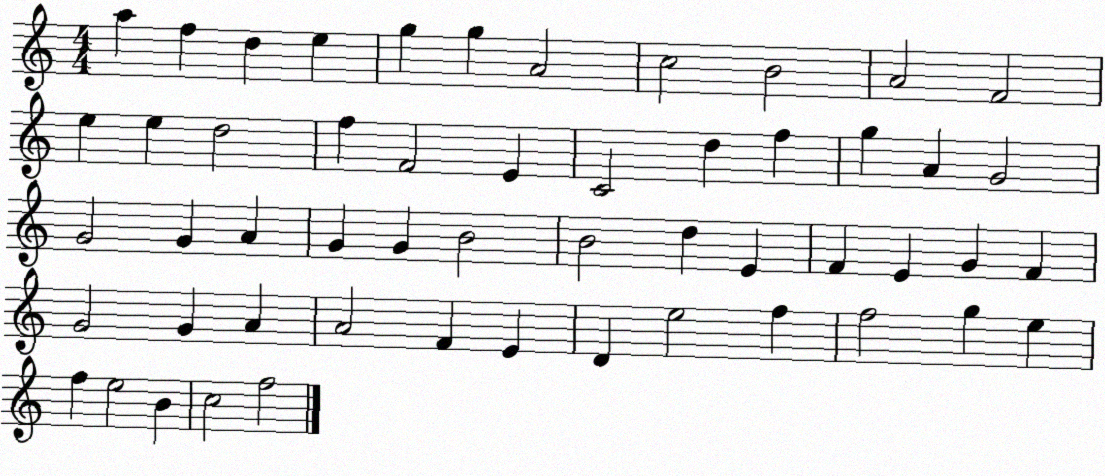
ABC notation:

X:1
T:
M:4/4
L:1/8
K:C
a2 f2 d2 e2 | g2 g2 A4 | c4 B4 | A4 F4 |
e2 e2 d4 | f2 F4 E2 | C4 d2 f2 | g2 A2 G4 |
G4 G2 A2 | G2 G2 B4 | B4 d2 E2 | F2 E2 G2 F2 |
G4 G2 A2 | A4 F2 E2 | D2 e4 f2 | f4 g2 e2 |
f2 e4 B2 | c4 f4 |]